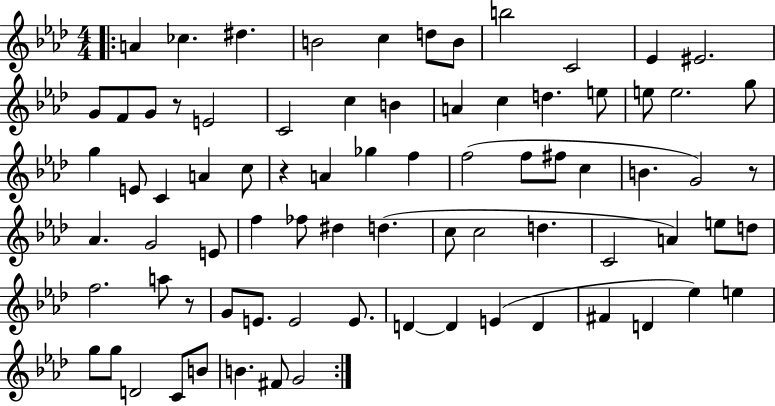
X:1
T:
M:4/4
L:1/8
K:Ab
|: =A2 _c3 ^d3 | =B4 c2 =d =B | =b4 C4 | E2 ^E6 |
G F G z =E4 | C4 c2 =B2 | =A2 c2 =d3 =e | =e =e6 g |
g2 =E C2 =A2 c | z2 =A2 _g2 f2 | (f4 f ^f c2 | =B3 G4) z |
A3 G4 =E | f2 _f ^d2 (=d3 | c c4 =d3 | C4 =A2) =e =d |
f6 =a z | G =E3/2 =E4 =E3/2 | =D2- =D2 (=E2 =D2 | ^F2 =D2 e2) =e2 |
g g =D4 C =B | =B3 ^F G4 :|